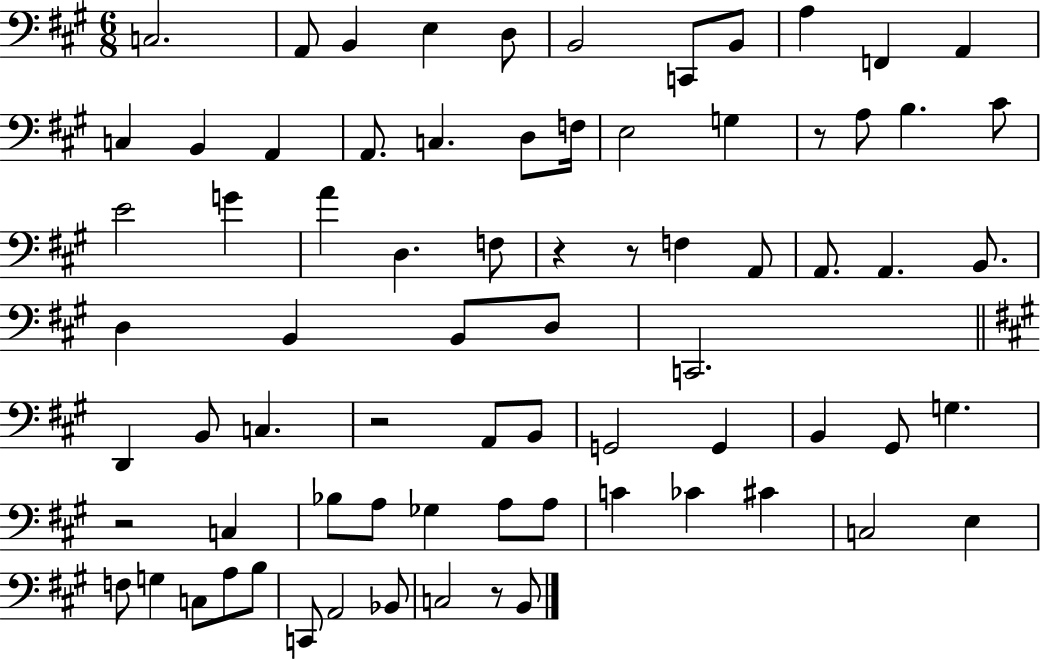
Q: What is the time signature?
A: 6/8